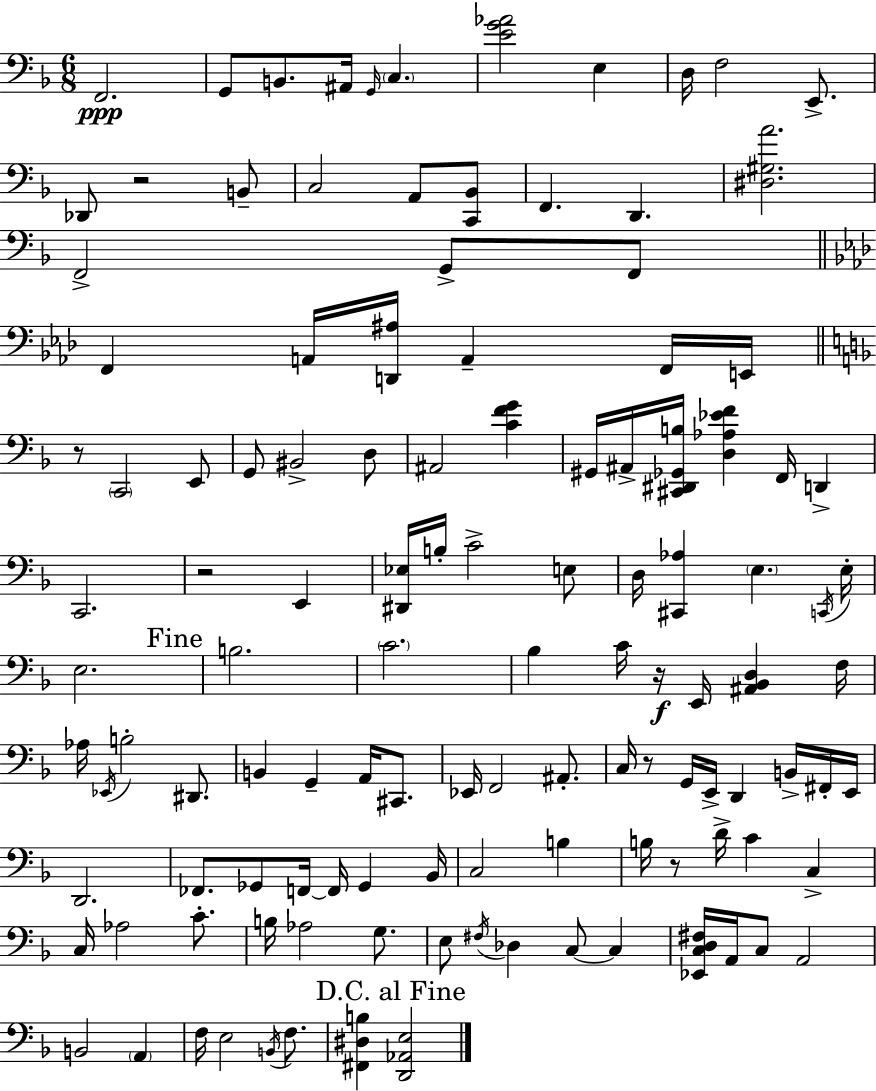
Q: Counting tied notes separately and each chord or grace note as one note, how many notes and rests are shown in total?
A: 120